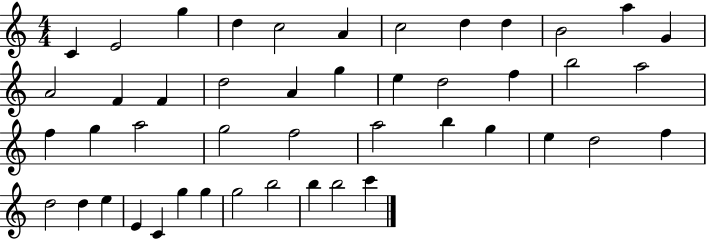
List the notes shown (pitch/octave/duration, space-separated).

C4/q E4/h G5/q D5/q C5/h A4/q C5/h D5/q D5/q B4/h A5/q G4/q A4/h F4/q F4/q D5/h A4/q G5/q E5/q D5/h F5/q B5/h A5/h F5/q G5/q A5/h G5/h F5/h A5/h B5/q G5/q E5/q D5/h F5/q D5/h D5/q E5/q E4/q C4/q G5/q G5/q G5/h B5/h B5/q B5/h C6/q